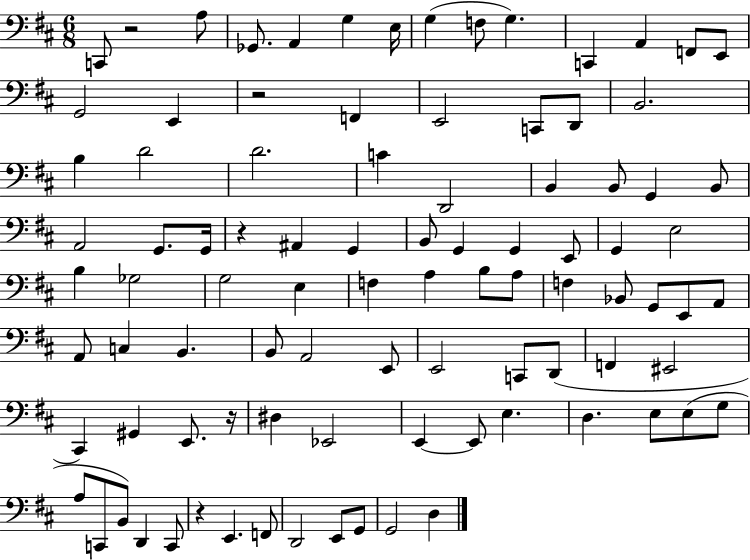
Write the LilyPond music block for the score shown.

{
  \clef bass
  \numericTimeSignature
  \time 6/8
  \key d \major
  c,8 r2 a8 | ges,8. a,4 g4 e16 | g4( f8 g4.) | c,4 a,4 f,8 e,8 | \break g,2 e,4 | r2 f,4 | e,2 c,8 d,8 | b,2. | \break b4 d'2 | d'2. | c'4 d,2 | b,4 b,8 g,4 b,8 | \break a,2 g,8. g,16 | r4 ais,4 g,4 | b,8 g,4 g,4 e,8 | g,4 e2 | \break b4 ges2 | g2 e4 | f4 a4 b8 a8 | f4 bes,8 g,8 e,8 a,8 | \break a,8 c4 b,4. | b,8 a,2 e,8 | e,2 c,8 d,8( | f,4 eis,2 | \break cis,4) gis,4 e,8. r16 | dis4 ees,2 | e,4~ e,8 e4. | d4. e8 e8( g8 | \break a8 c,8 b,8) d,4 c,8 | r4 e,4. f,8 | d,2 e,8 g,8 | g,2 d4 | \break \bar "|."
}